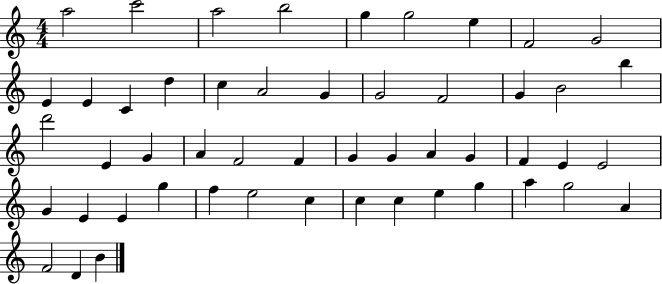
A5/h C6/h A5/h B5/h G5/q G5/h E5/q F4/h G4/h E4/q E4/q C4/q D5/q C5/q A4/h G4/q G4/h F4/h G4/q B4/h B5/q D6/h E4/q G4/q A4/q F4/h F4/q G4/q G4/q A4/q G4/q F4/q E4/q E4/h G4/q E4/q E4/q G5/q F5/q E5/h C5/q C5/q C5/q E5/q G5/q A5/q G5/h A4/q F4/h D4/q B4/q